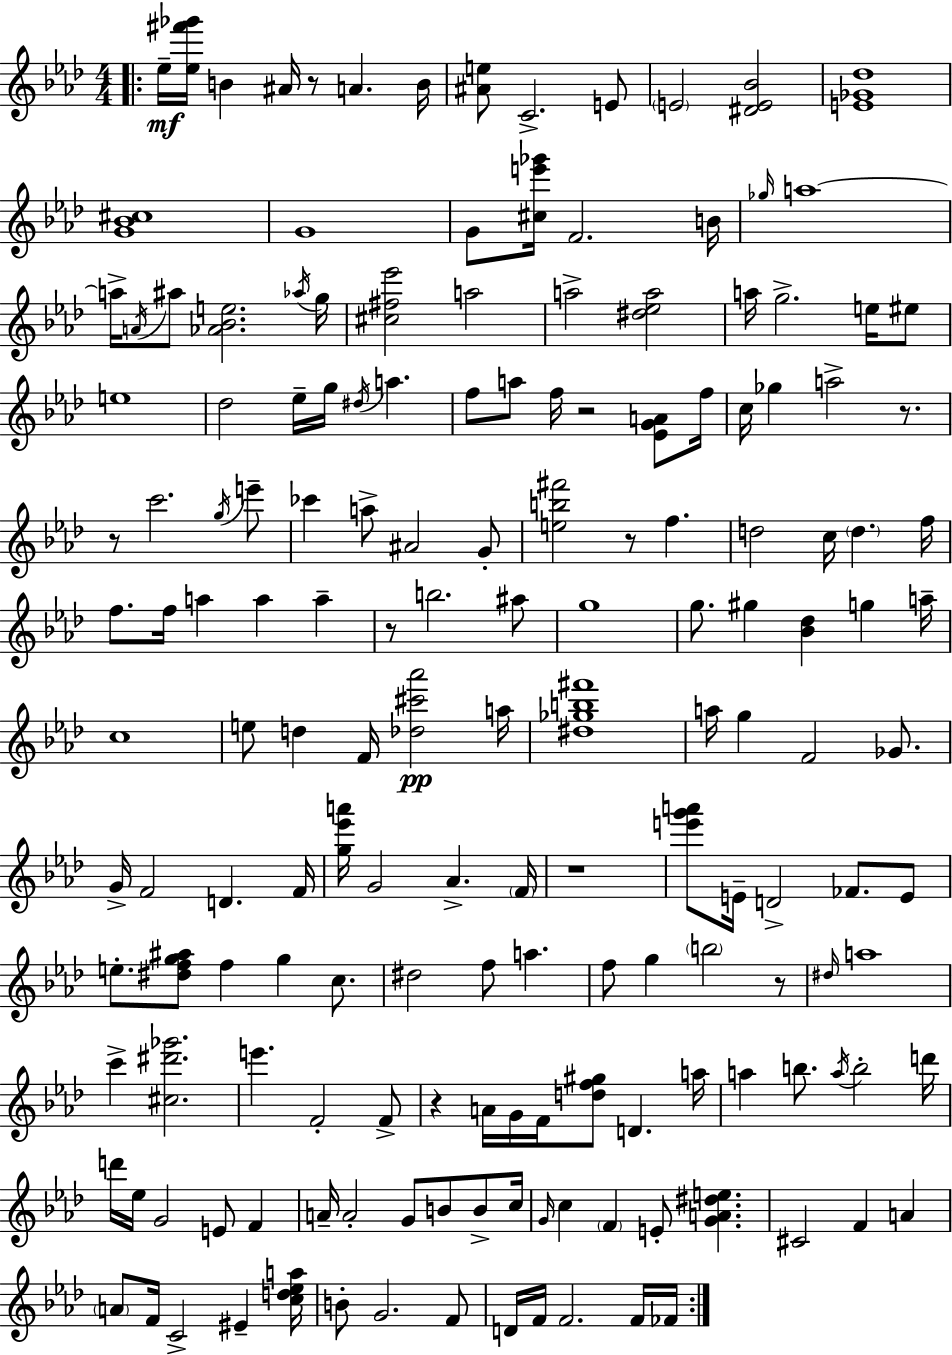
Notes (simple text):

Eb5/s [Eb5,F#6,Gb6]/s B4/q A#4/s R/e A4/q. B4/s [A#4,E5]/e C4/h. E4/e E4/h [D#4,E4,Bb4]/h [E4,Gb4,Db5]/w [G4,Bb4,C#5]/w G4/w G4/e [C#5,E6,Gb6]/s F4/h. B4/s {Gb5/s} A5/w A5/s {A4/s} A#5/e [Ab4,Bb4,E5]/h. {Ab5/s} G5/s [C#5,F#5,Eb6]/h A5/h A5/h [D#5,Eb5,A5]/h A5/s G5/h. E5/s E#5/e E5/w Db5/h Eb5/s G5/s {D#5/s} A5/q. F5/e A5/e F5/s R/h [Eb4,G4,A4]/e F5/s C5/s Gb5/q A5/h R/e. R/e C6/h. {G5/s} E6/e Cb6/q A5/e A#4/h G4/e [E5,B5,F#6]/h R/e F5/q. D5/h C5/s D5/q. F5/s F5/e. F5/s A5/q A5/q A5/q R/e B5/h. A#5/e G5/w G5/e. G#5/q [Bb4,Db5]/q G5/q A5/s C5/w E5/e D5/q F4/s [Db5,C#6,Ab6]/h A5/s [D#5,Gb5,B5,F#6]/w A5/s G5/q F4/h Gb4/e. G4/s F4/h D4/q. F4/s [G5,Eb6,A6]/s G4/h Ab4/q. F4/s R/w [E6,G6,A6]/e E4/s D4/h Fb4/e. E4/e E5/e. [D#5,F5,G5,A#5]/e F5/q G5/q C5/e. D#5/h F5/e A5/q. F5/e G5/q B5/h R/e {D#5/s} A5/w C6/q [C#5,D#6,Gb6]/h. E6/q. F4/h F4/e R/q A4/s G4/s F4/s [D5,F5,G#5]/e D4/q. A5/s A5/q B5/e. {A5/s} B5/h D6/s D6/s Eb5/s G4/h E4/e F4/q A4/s A4/h G4/e B4/e B4/e C5/s {G4/s} C5/q F4/q E4/e [G4,A4,D#5,E5]/q. C#4/h F4/q A4/q A4/e F4/s C4/h E#4/q [C5,D5,Eb5,A5]/s B4/e G4/h. F4/e D4/s F4/s F4/h. F4/s Fb4/s